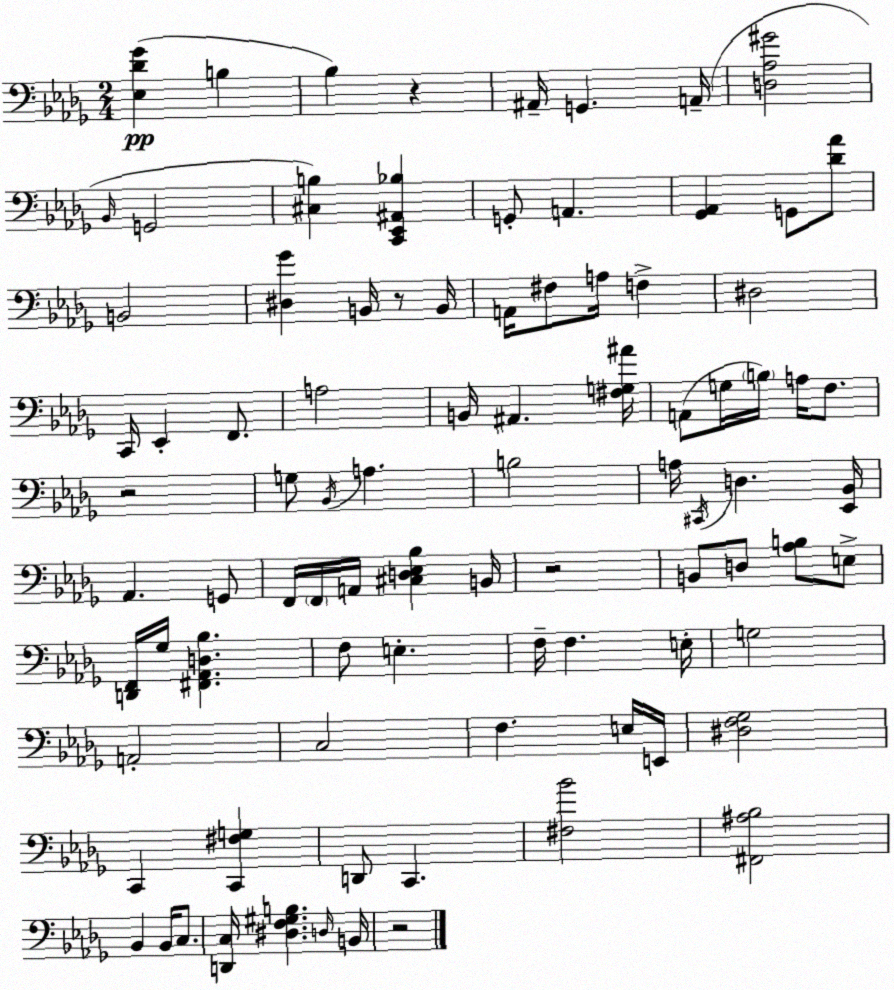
X:1
T:
M:2/4
L:1/8
K:Bbm clef=bass
(!pp![E,DG]2 =B,2 | B,2) z2 | !tenuto!^A,,/2 =G,,3 (!tenuto!=A,,/2 | [=D,A,^G]4 |
{B,,/2} =G,,4 | [^C,=B,]2) [=C,,E,,^A,,_B,]2 | .=G,, =A,,3 | [G,,A,,]2 =G,, [DA] |
=B,,4 | [^D,G]2 =B,,/2 z =B,,/2 | =A,,/2 ^F, =A,/2 !accent!=F,2 | ^D,4 |
C,,/2 .E,,2 F,,3/2 | =A,4 | =B,,/2 ^A,,3 [^F,=G,^A]/2 | (=A,, =G,/2 =B,/2) =A,/2 F,3/2 |
z4 | =G, {/B,,/2} =A,3 | =B,4 | =A,/2 {/^C,,/2} =D,3 [E,,B,,]/2 |
A,,3 =G,, | F,,/2 F,,/2 =A,,/2 [^C,=D,E,B,]2 =B,,/2 | z4 | =B,, =D, [A,=B,] !accent!=E, |
[=D,,F,,]/2 G,/2 [^F,,A,,=D,B,]3 | F, .=E,3 | !tenuto!F,/2 F,3 .=E,/2 | =G,4 |
.=A,,4 | C,4 | F,3 =E,/2 =E,,/2 | [^D,F,G,]4 |
C,,2 [C,,^F,=G,]2 | =D,, C,,3 | [^F,B]4 | [^F,,^A,B,]4 |
B,,2 B,,/2 C,3/2 | [=D,,C,]/2 [^D,F,^G,=B,]3 {=D,/2} =B,,/2 | z4 |]